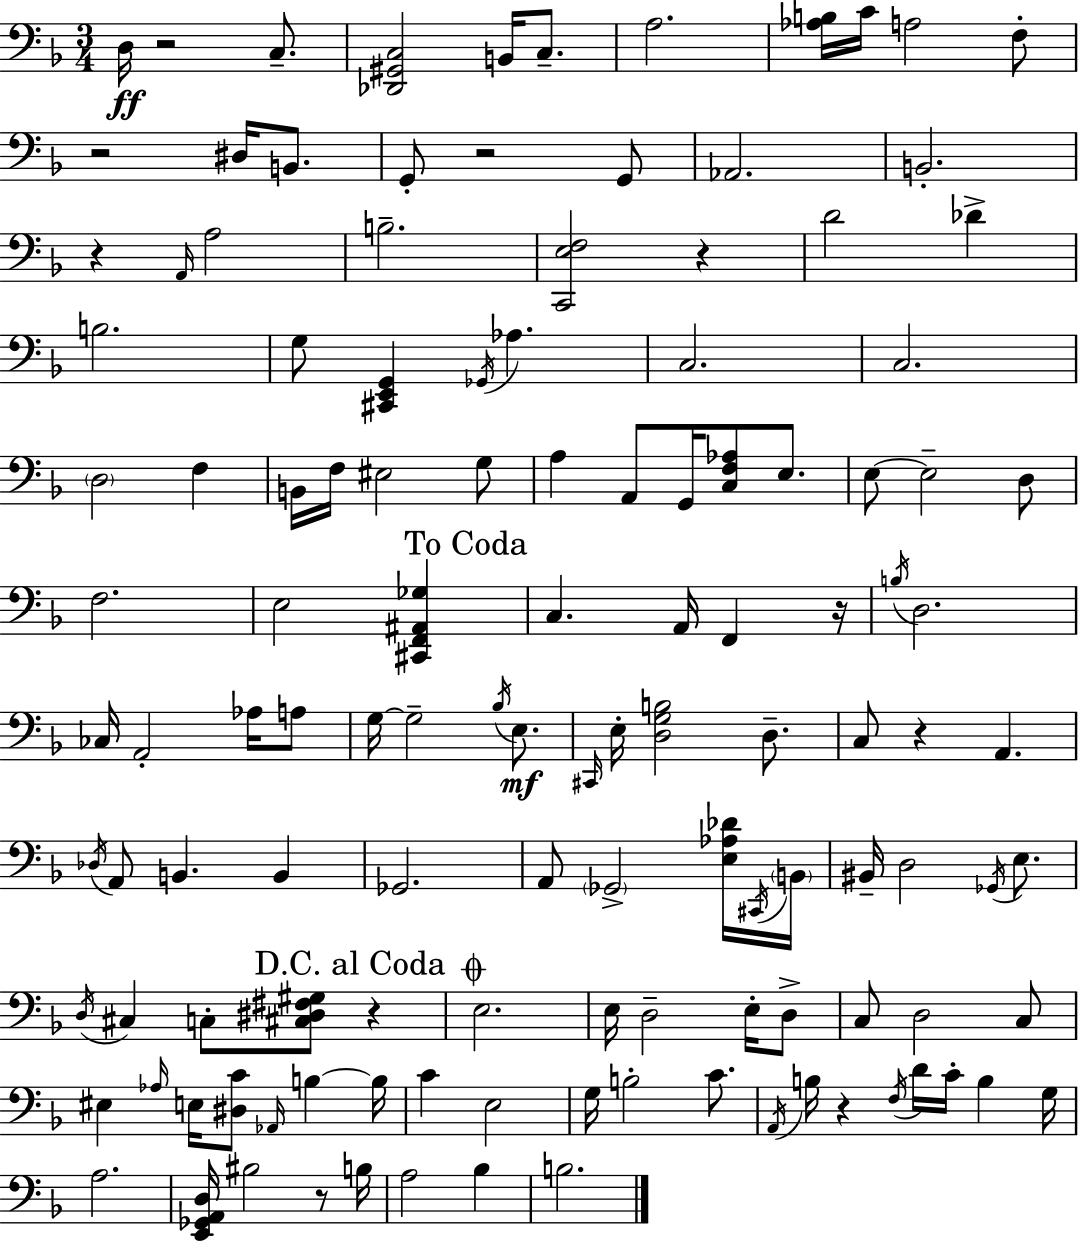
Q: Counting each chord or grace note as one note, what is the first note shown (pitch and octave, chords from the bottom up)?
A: D3